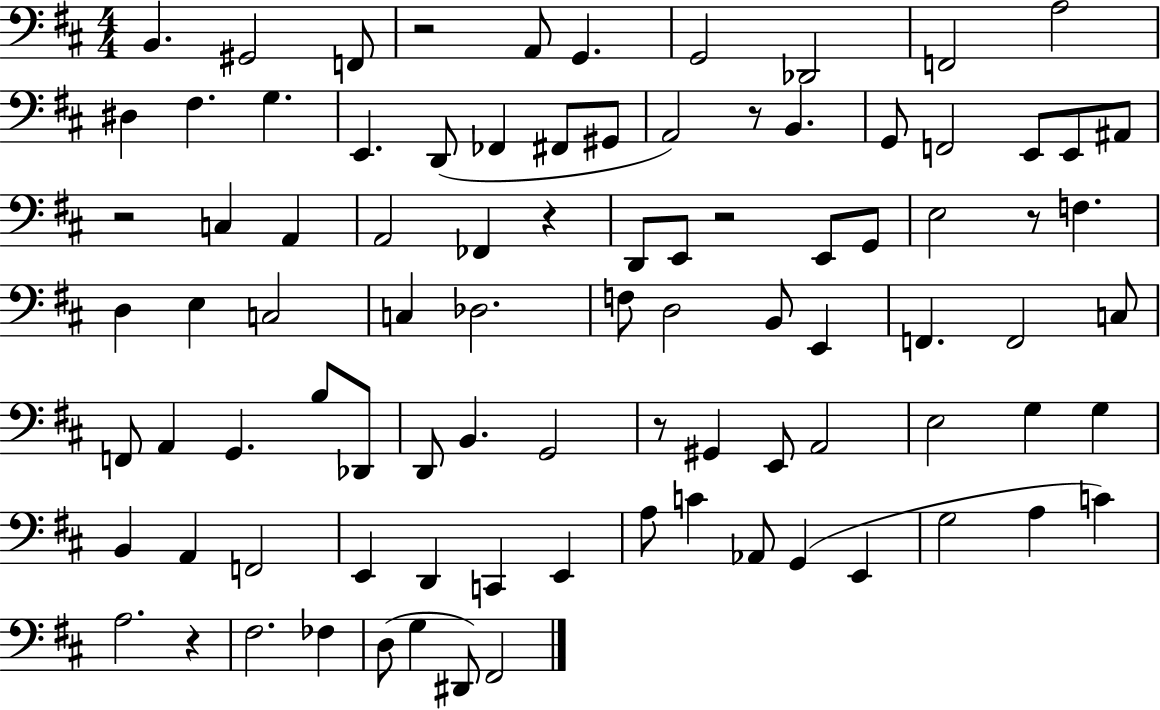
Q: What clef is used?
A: bass